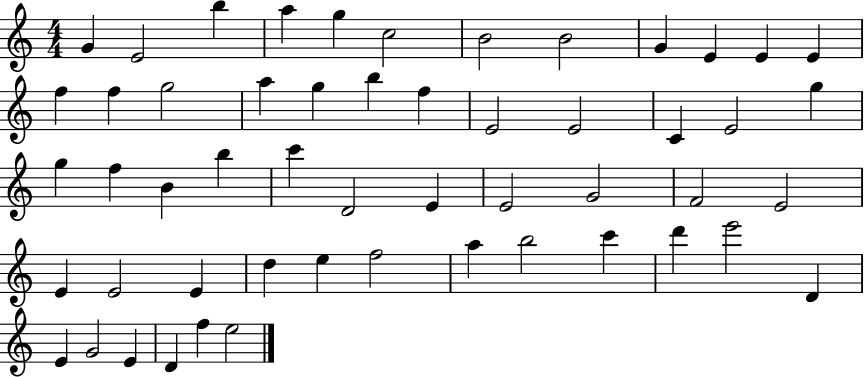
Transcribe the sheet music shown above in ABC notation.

X:1
T:
M:4/4
L:1/8
K:C
G2 E4 b2 | a2 g2 c4 | B4 B4 | G2 E2 E2 E2 |
f2 f2 g4 | a2 g2 b2 f2 | E4 E4 | C2 E4 g2 |
g2 f2 B2 b2 | c'2 D4 E2 | E4 G4 | F4 E4 |
E2 E4 E2 | d2 e2 f4 | a2 b4 c'2 | d'2 e'4 D2 |
E2 G4 E2 | D2 f2 e4 |]